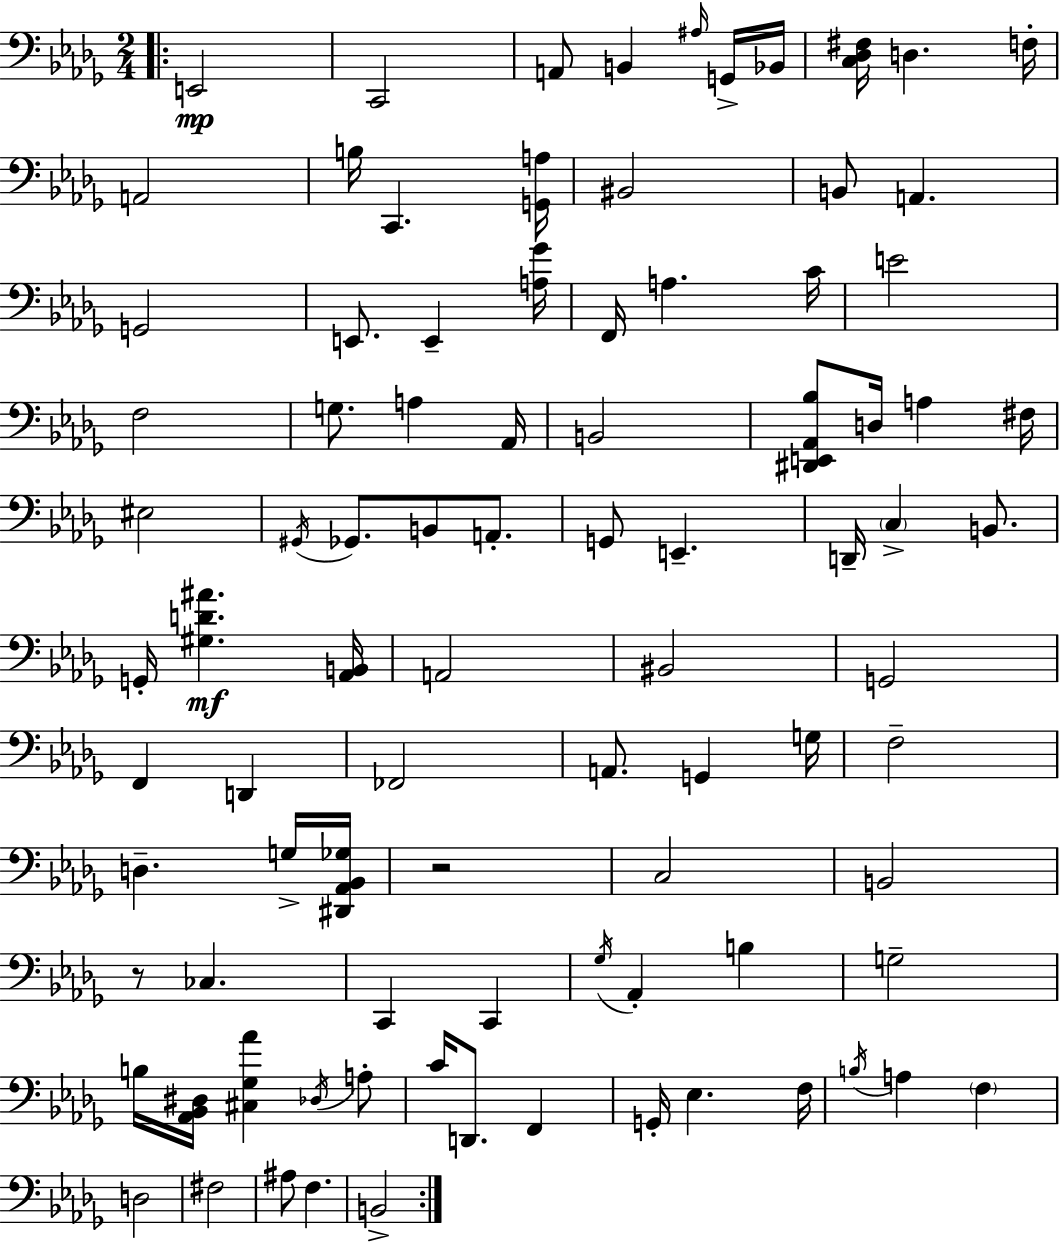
E2/h C2/h A2/e B2/q {A#3/s} G2/s Bb2/s [C3,Db3,F#3]/s D3/q. F3/s A2/h B3/s C2/q. [G2,A3]/s B#2/h B2/e A2/q. G2/h E2/e. E2/q [A3,Gb4]/s F2/s A3/q. C4/s E4/h F3/h G3/e. A3/q Ab2/s B2/h [D#2,E2,Ab2,Bb3]/e D3/s A3/q F#3/s E#3/h {G#2/s} Gb2/e. B2/e A2/e. G2/e E2/q. D2/s C3/q B2/e. G2/s [G#3,D4,A#4]/q. [Ab2,B2]/s A2/h B#2/h G2/h F2/q D2/q Fb2/h A2/e. G2/q G3/s F3/h D3/q. G3/s [D#2,Ab2,Bb2,Gb3]/s R/h C3/h B2/h R/e Cb3/q. C2/q C2/q {Gb3/s} Ab2/q B3/q G3/h B3/s [Ab2,Bb2,D#3]/s [C#3,Gb3,Ab4]/q {Db3/s} A3/e C4/s D2/e. F2/q G2/s Eb3/q. F3/s {B3/s} A3/q F3/q D3/h F#3/h A#3/e F3/q. B2/h